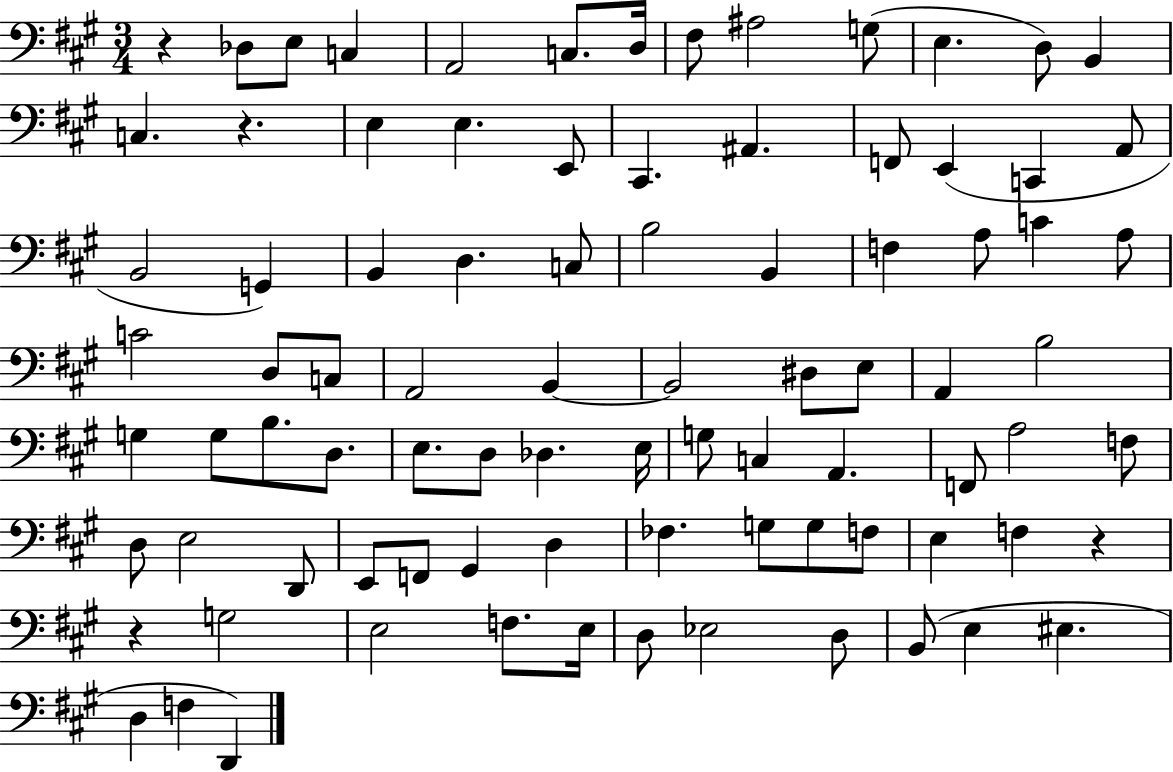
R/q Db3/e E3/e C3/q A2/h C3/e. D3/s F#3/e A#3/h G3/e E3/q. D3/e B2/q C3/q. R/q. E3/q E3/q. E2/e C#2/q. A#2/q. F2/e E2/q C2/q A2/e B2/h G2/q B2/q D3/q. C3/e B3/h B2/q F3/q A3/e C4/q A3/e C4/h D3/e C3/e A2/h B2/q B2/h D#3/e E3/e A2/q B3/h G3/q G3/e B3/e. D3/e. E3/e. D3/e Db3/q. E3/s G3/e C3/q A2/q. F2/e A3/h F3/e D3/e E3/h D2/e E2/e F2/e G#2/q D3/q Fb3/q. G3/e G3/e F3/e E3/q F3/q R/q R/q G3/h E3/h F3/e. E3/s D3/e Eb3/h D3/e B2/e E3/q E#3/q. D3/q F3/q D2/q